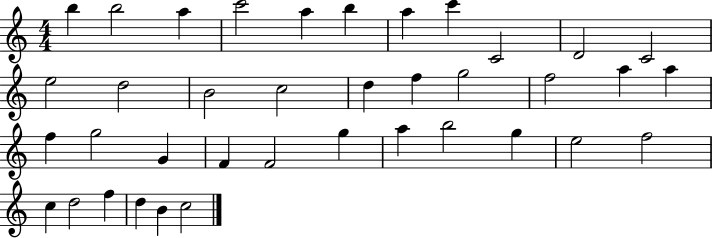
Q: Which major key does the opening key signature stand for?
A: C major